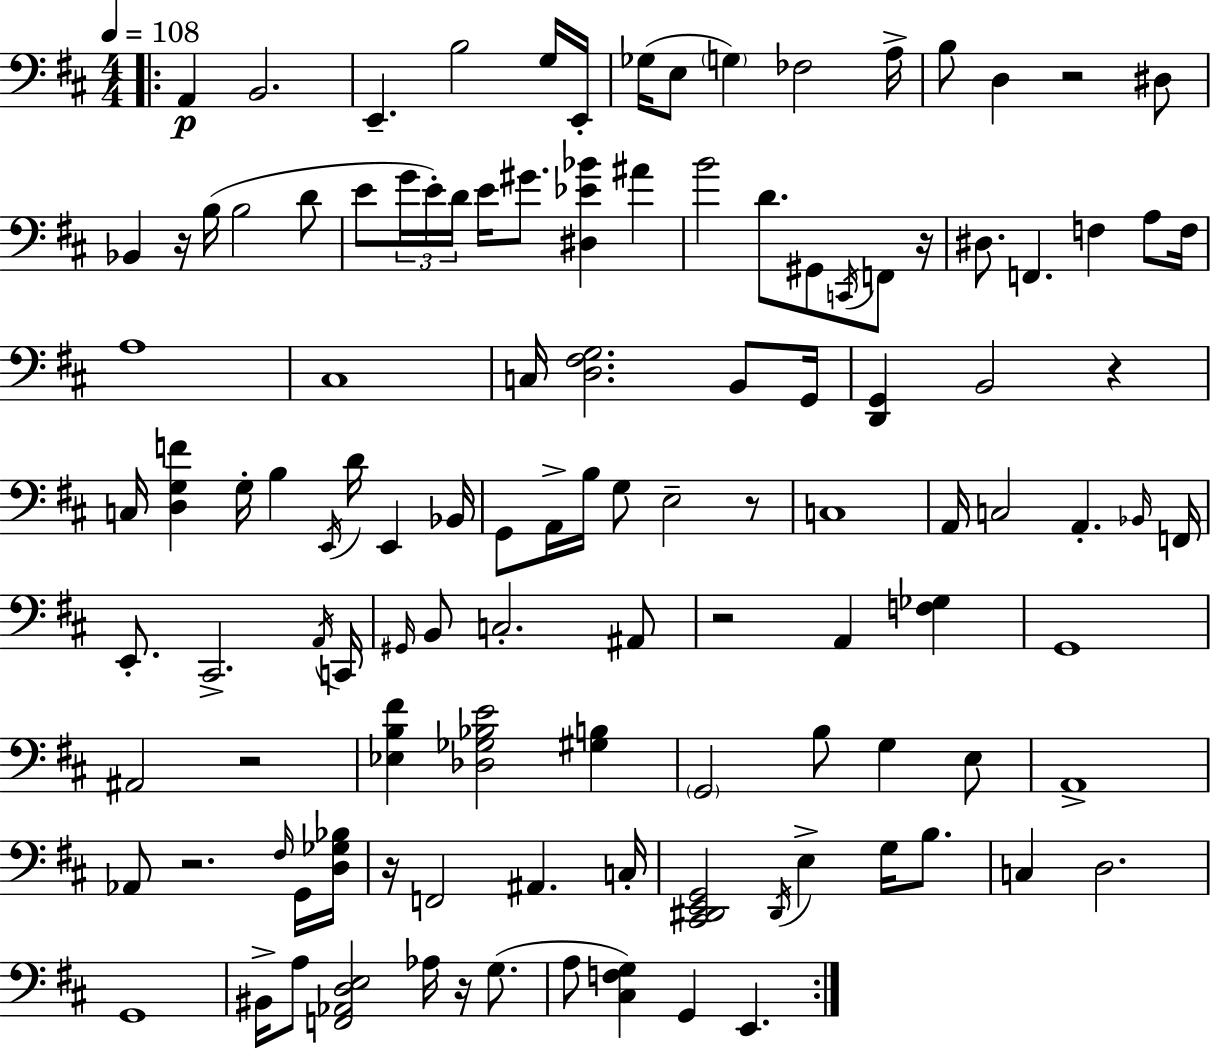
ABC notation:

X:1
T:
M:4/4
L:1/8
Q:1/4=108
K:D clef=bass
|: !p!A,,2 B,,6 | !tenuto!E,,3 B,4 G,/2 .E,,/2 | (_G,/2 E, =G,2) _F,4 !accent!A,/2 | B, D,2 z4 ^D, |
_B,,2 z/2 (=B,/2 =B,4 D | E (3G/2 .E/2) D/2 E/2 ^G3/2 [^D,_E_B]2 ^A2 | B4 D3/2 ^G,, {/=C,,/2} =F,, z/2 | ^D,3/2 =F,,3 =F,2 A, =F,/2 |
A,8 | C,8 | =C,/2 [D,F,G,]6 B,, G,,/2 | [D,,G,,]2 B,,4 z2 |
=C,/2 [D,G,=F]2 .G,/2 B,2 {/E,,/2} D/2 E,,2 _B,,/2 | G,, !accent!A,,/2 B,/2 G, !tenuto!E,4 z | =C,8 | A,,/2 =C,4 .A,,3 {_B,,/2} =F,,/2 |
.E,,3/2 !accent!C,,6 {/A,,/2} =C,,/2 | {^G,,/2} B,, .=C,6 ^A,, | z4 A,,2 [=F,_G,]2 | G,,8 |
^A,,4 z4 | [_E,B,F]2 [_D,_G,_B,=E]4 [^G,=B,]2 | G,,4 B, G,2 E, | !accent!A,,8 |
_A,, z6 {F,/2} G,,/2 [D,_G,_B,]/2 | z/2 =F,,4 ^A,,3 .=C,/2 | [C,,^D,,E,,G,,]4 {/^D,,/2} !accent!E,2 G,/2 B,3/2 | =C,2 D,6 |
G,,8 | !accent!^B,,/2 A, [=F,,_A,,D,E,]4 _A,/2 z/2 (G,3/2 | A, [C,=F,G,]2) G,,2 E,,3 :|